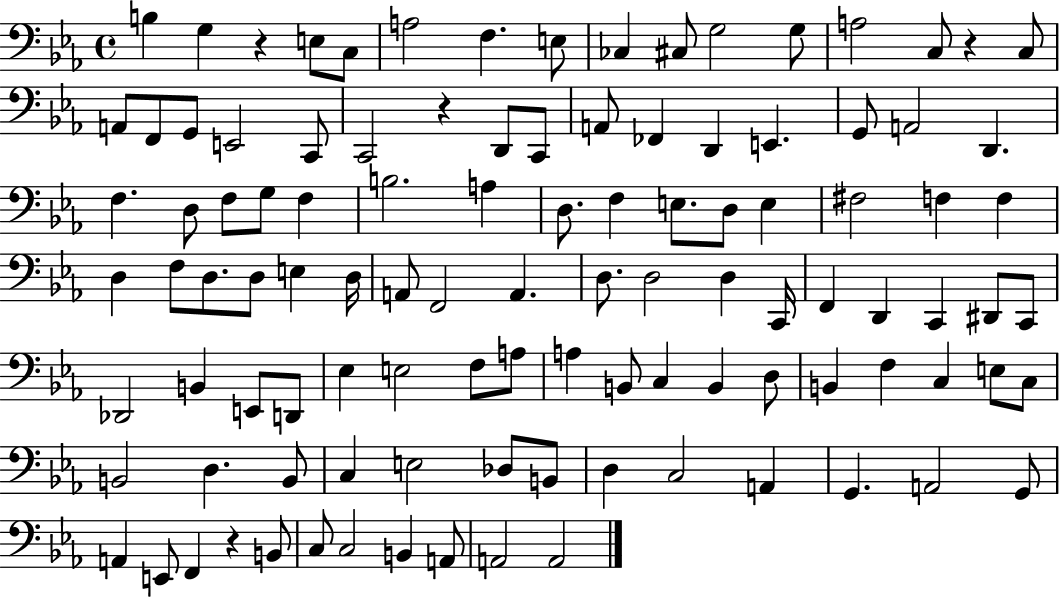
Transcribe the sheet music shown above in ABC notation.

X:1
T:
M:C
L:1/8
K:Eb clef=bass
=B,2 G,2 z2 =E, C, | =A,4 F,3 =E, | _C,2 ^C, G,4 G, | =A,4 C, z2 C, |
=A,, F,, G,, =E,,4 C,, | C,,4 z2 D,, C,, | =A,, _F,,2 D,,2 =E,,3 | G,, =A,,4 D,,3 |
F,3 D, F, G, F,2 | =B,6 =A,2 | D,3/2 F,2 =E,3/2 D, =E,2 | ^F,4 =F,2 =F,2 |
D,2 F, D,3/2 D, =E,2 D,/2 | =A,, F,,4 =A,,3 | D,3/2 D,4 D,2 C,,/2 | F,,2 D,,2 C,,2 ^D,, C,, |
_D,,4 =B,,2 =E,, =D,, | E,2 =E,4 F, =A, | =A,2 =B,, C,2 =B,,2 D, | =B,,2 F,2 C,2 =E, C, |
=B,,4 D,3 =B,, | C,2 =E,4 _D, =B,, | D,2 C,4 =A,,2 | G,,3 =A,,4 G,, |
=A,,2 =E,, F,,2 z2 =B,, | C, C,4 =B,,2 =A,, | =A,,4 =A,,4 |]